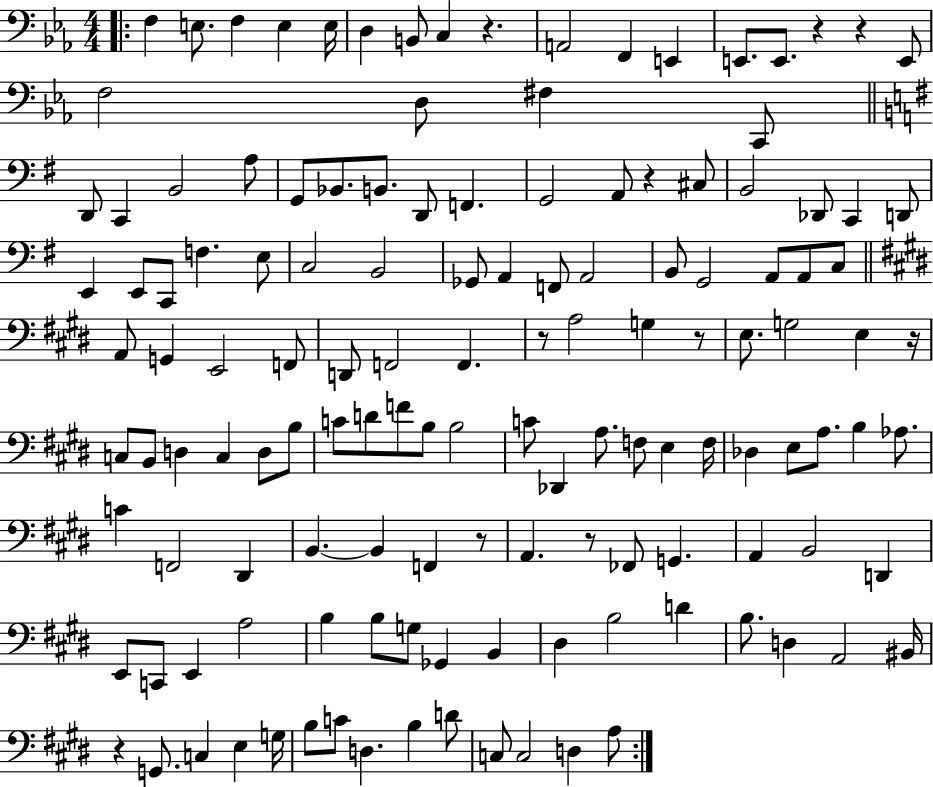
F3/q E3/e. F3/q E3/q E3/s D3/q B2/e C3/q R/q. A2/h F2/q E2/q E2/e. E2/e. R/q R/q E2/e F3/h D3/e F#3/q C2/e D2/e C2/q B2/h A3/e G2/e Bb2/e. B2/e. D2/e F2/q. G2/h A2/e R/q C#3/e B2/h Db2/e C2/q D2/e E2/q E2/e C2/e F3/q. E3/e C3/h B2/h Gb2/e A2/q F2/e A2/h B2/e G2/h A2/e A2/e C3/e A2/e G2/q E2/h F2/e D2/e F2/h F2/q. R/e A3/h G3/q R/e E3/e. G3/h E3/q R/s C3/e B2/e D3/q C3/q D3/e B3/e C4/e D4/e F4/e B3/e B3/h C4/e Db2/q A3/e. F3/e E3/q F3/s Db3/q E3/e A3/e. B3/q Ab3/e. C4/q F2/h D#2/q B2/q. B2/q F2/q R/e A2/q. R/e Fb2/e G2/q. A2/q B2/h D2/q E2/e C2/e E2/q A3/h B3/q B3/e G3/e Gb2/q B2/q D#3/q B3/h D4/q B3/e. D3/q A2/h B#2/s R/q G2/e. C3/q E3/q G3/s B3/e C4/e D3/q. B3/q D4/e C3/e C3/h D3/q A3/e